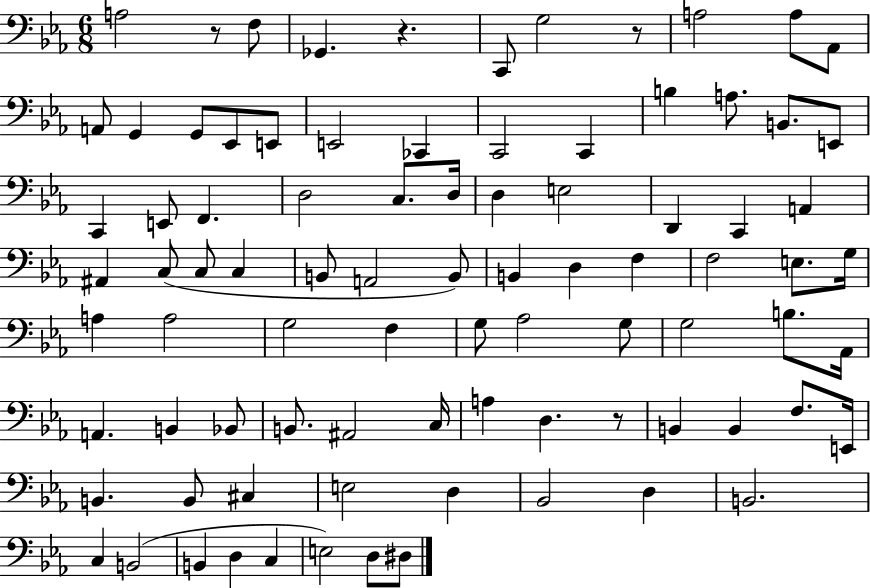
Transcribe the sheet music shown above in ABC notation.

X:1
T:
M:6/8
L:1/8
K:Eb clef=bass
=A,4 z F, | _G,,3 z3 | C,, G,4 z | =A,4 =A, _A,, |
=A,, G,,2 G,, E,, =E,, | =E,,4 _C,,2 | C,,4 C,,2 | =B,2 =A,3/2 =B,,3/2 =E,, |
C,,2 =E,, F,,3 | D,4 C,3/2 D,/2 | D,2 =E,4 | D,,2 C,,2 =A,,2 |
^A,,2 (C, C, C,2 | =B,, =A,,4 =B,,) | =B,,2 D,2 F,2 | F,4 =E,3/2 G,/2 |
=A,2 =A,4 | G,4 F,2 | G, A,4 G, | G,4 =B,3/2 A,,/2 |
=A,,3 =B,,2 _B,, | =B,,3/2 ^A,,4 C,/2 | =A,2 D,3 z | =B,,2 =B,,2 F,3/2 =E,,/2 |
=B,,3 =B,, ^C,2 | =E,4 D,2 | B,,4 D,2 | =B,,6 |
C,2 (=B,,4 | =B,,2 D,2 C,2 | =E,4) D, ^D, |]